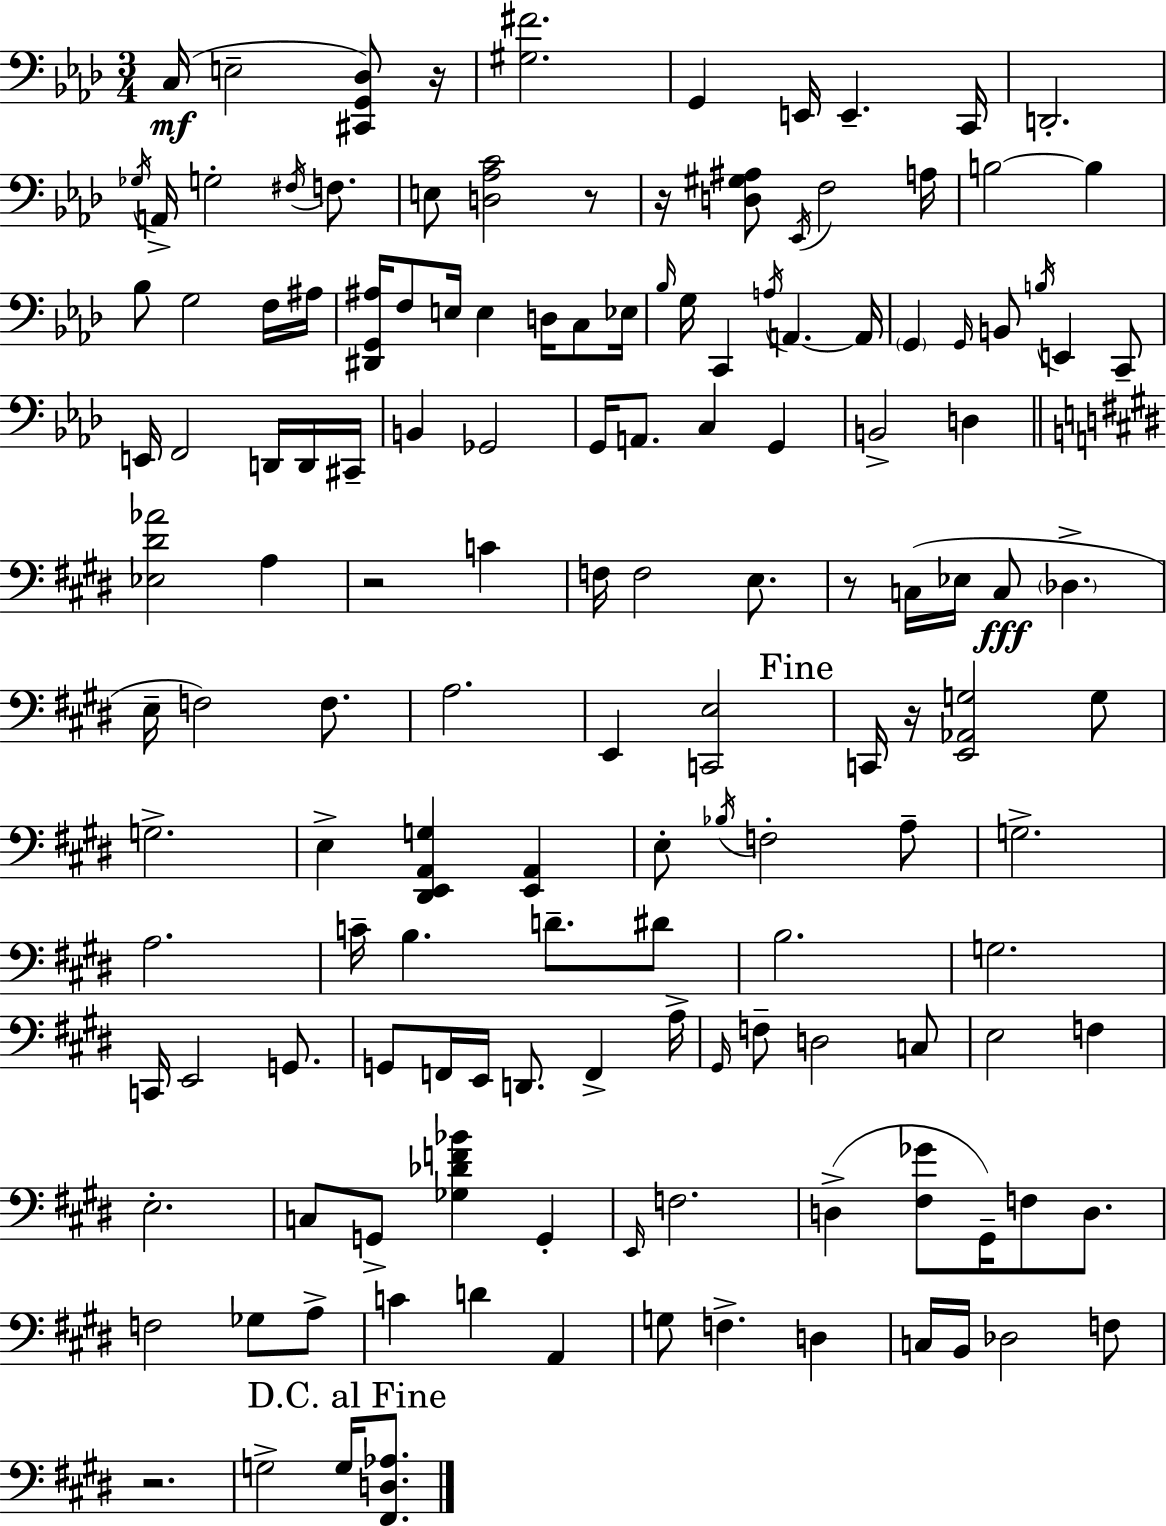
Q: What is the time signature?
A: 3/4